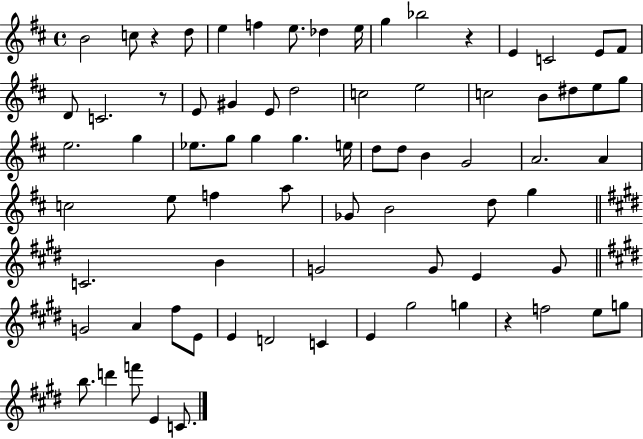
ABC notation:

X:1
T:
M:C
L:1/8
K:D
B4 =c z2 d | e2 =f2 e3/2 _d2 e/2 | g2 _b4 z2 | E2 =C4 E F |
D =C6 z | E ^G2 E d4 | =c4 e4 | =c4 B ^d e g |
e6 g2 | _e3/2 g g2 g3 =e/2 | d d B2 G4 | A6 A2 |
=c4 e =f2 a | _G B4 d =g2 ||
K:E
=C6 B2 | =G4 =G E2 =G ||
K:E
=G4 A2 f E | E2 =D4 =C2 | E2 g4 =g2 | z2 =f4 e =g |
b3/2 =d'2 =f' E2 =C3/2 |]